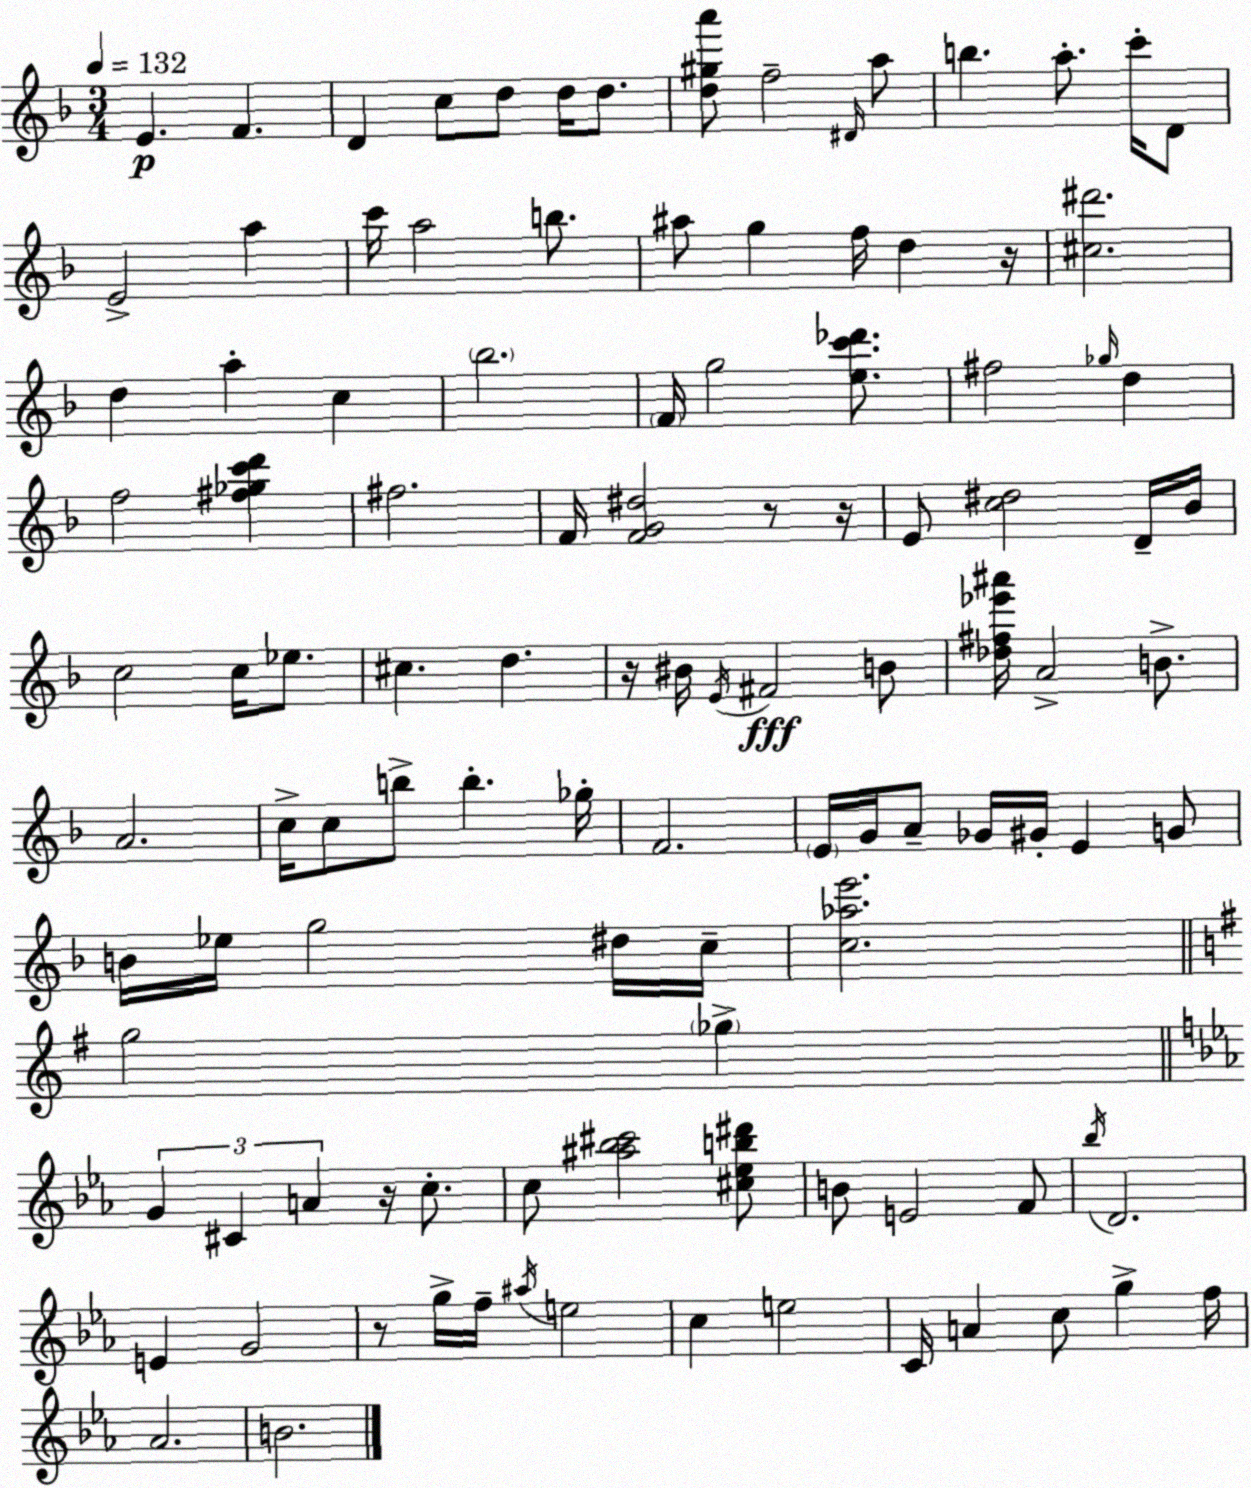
X:1
T:
M:3/4
L:1/8
Q:1/4=132
K:Dm
!p!E3 F3 | D2 c d d/2 d3/2 | [d^ga'] !tenuto!f4 {^D/2} a | =b3 .a3/2 .c'/2 D |
!accent!E4 a2 | c'/2 a4 =b3/2 | ^a g2 f/2 d2 z/2 | [^c^d']6 |
d2 .a2 c2 | b6 | F/2 g4 [ec'_d']3/2 | ^f4 {_g/2} d2 |
f4 [^f_gc'd']2 | ^f6 | F/2 [FG^d]4 z z/2 | E [c^d]4 !tenuto!=D/2 B/2 |
c4 c/2 _e3/2 | ^c3 d3 | z/2 ^B/2 {/E/2} !fff!^F4 =B | [_d^f_e'^a']/2 !accent!=A4 !accent!=B3/2 |
A6 | !accent!c/2 c !accent!=b .=b3 ._g/2 | F6 | E/2 G/2 !tenuto!A _G/2 .^G/2 E2 =G |
=B/2 _e/2 g4 ^d/2 !tenuto!c/2 | [c_ae']6 ||
K:G
g4 !accent!_g2 ||
K:Eb
(3G2 ^C2 =A2 z/2 .=c3/2 | c [^ab^c']4 [^ce=b^d'] | =B =E4 F | {/b/2} D6 |
=E2 G4 | z !accent!g/2 !tenuto!f/2 {/^a/2} =e4 | c2 =e4 | C/2 =A2 c !accent!g2 f/2 |
A6 | =B6 |]